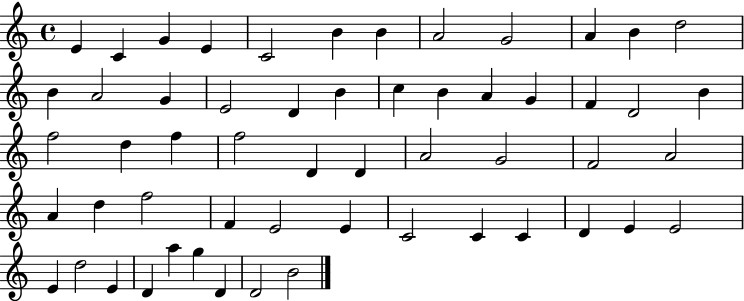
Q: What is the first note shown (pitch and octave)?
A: E4